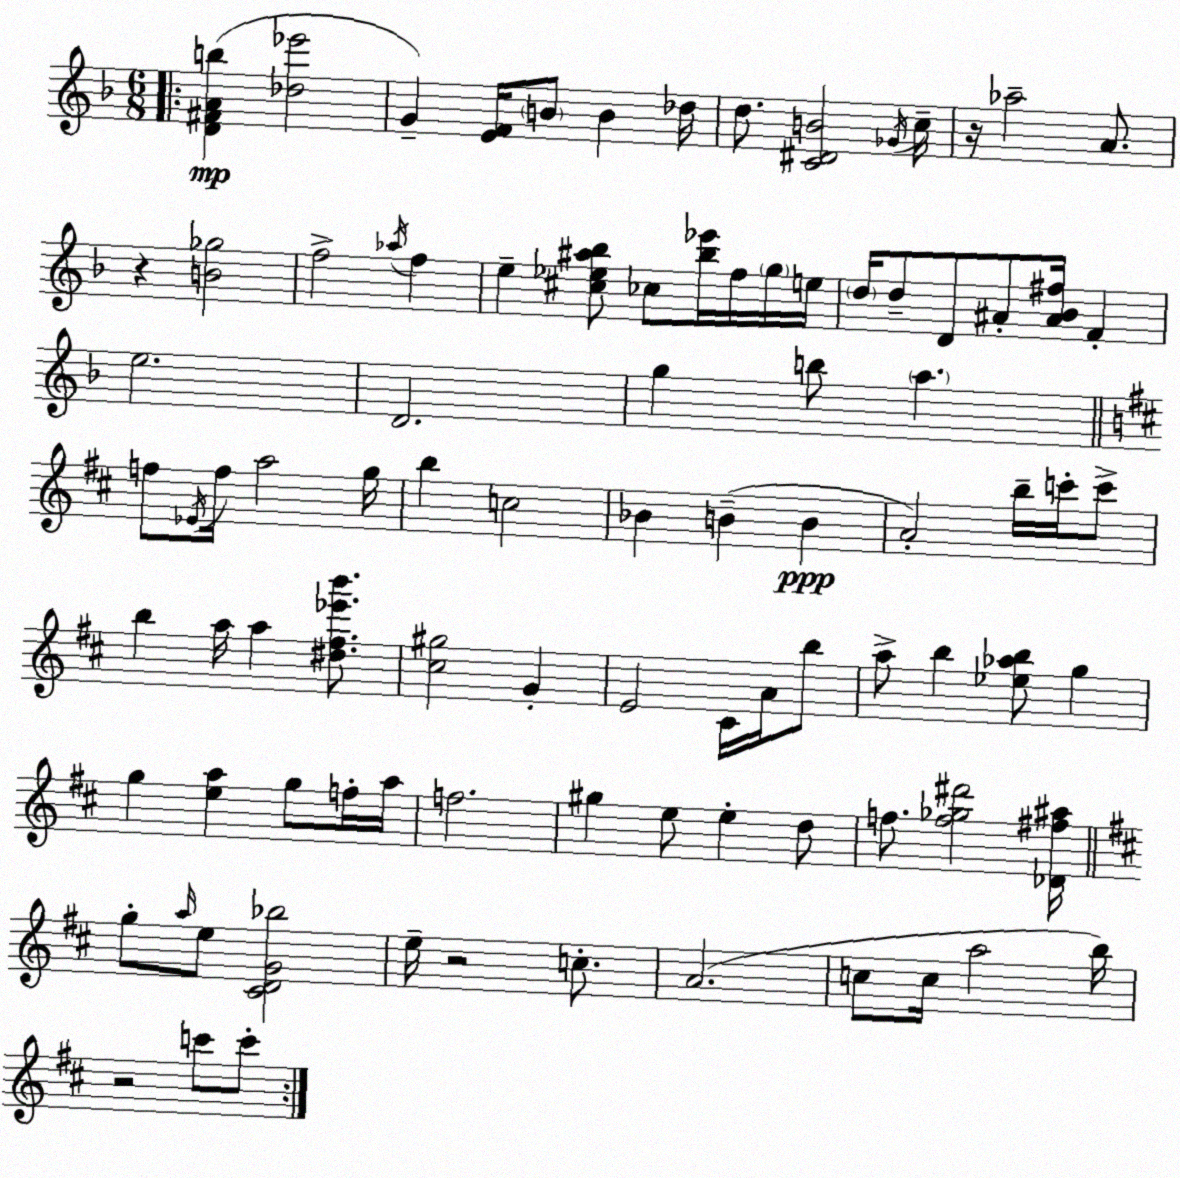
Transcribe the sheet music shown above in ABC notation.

X:1
T:
M:6/8
L:1/8
K:F
|: (!mp![D^FA=b]2 [_d_e']4 | !tenuto!G2) [EF]/2 =B =B2 _d/2 | d3/2 [C^D=B]4 {/_G/2} !tenuto!c/2 | z/2 !tenuto!_a4 =A3/2 |
z2 [=B_g]4 | !accent!f4 {/_a/2} f2 | !tenuto!e2 [^c_e^ab] _c [b_e']/2 f/2 g/2 =e/2 | d/2 !tenuto!d D .^A [^AB^f]/2 .=F2 |
e6 | D6 | g2 =b a3 ||
K:Bm
=f {/_E/2} =f/2 a4 g/2 | b2 =c4 | _B2 (!tenuto!=B2 !ppp!=B2 | .A4) !tenuto!b/2 .=c'/2 !accent!=c' |
b2 a/2 a2 [^df_e'b']3/2 | [c^g]4 .=G2 | E4 C/2 A/2 b | !accent!a b2 [_e_ab] g2 |
g2 [ea]2 g .=f/2 a/2 | =f6 | ^g2 e .e2 d | =f3/2 [=f_g^d']4 [_D^f^a]/2 ||
K:D
.g {a/2} e [CDG_b]4 | !tenuto!e/2 z4 .=c3/2 | (A6 | =c =c/2 a4 b/2) |
z4 =c' .=c' :|